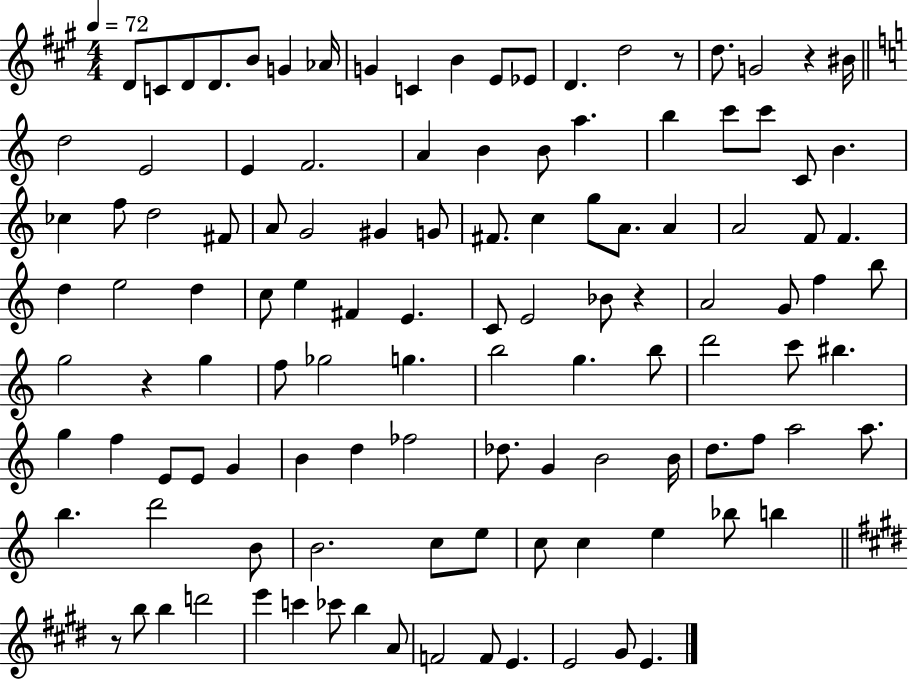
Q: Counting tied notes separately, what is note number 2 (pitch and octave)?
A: C4